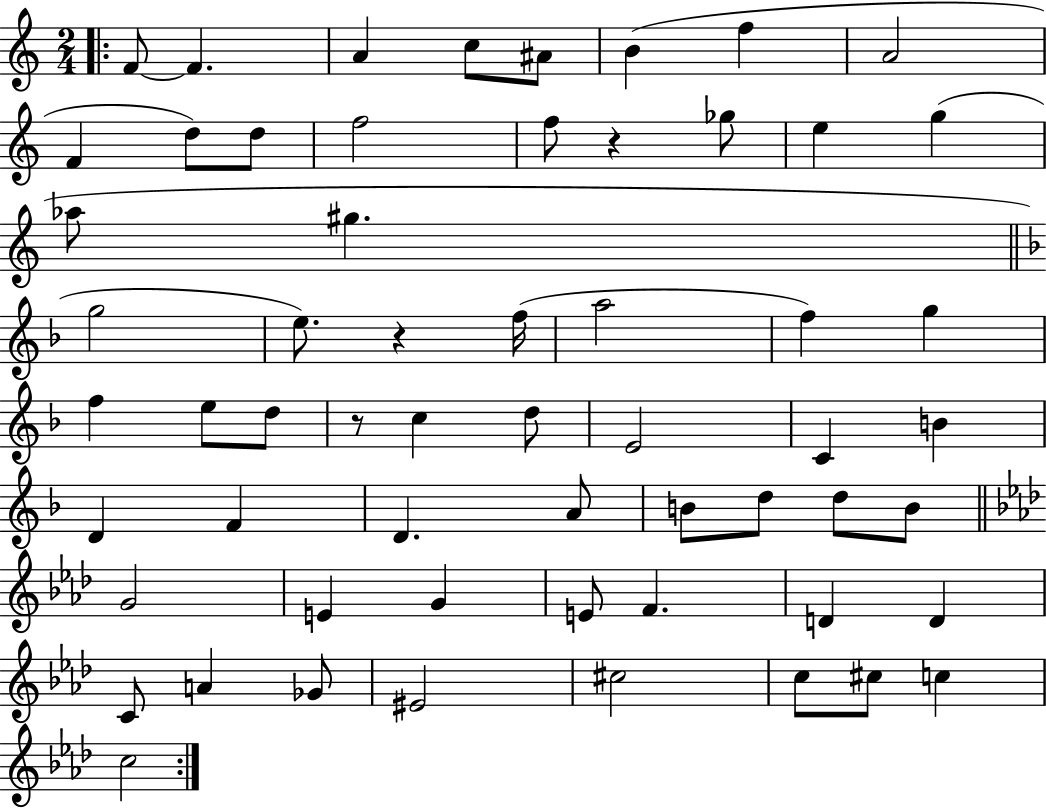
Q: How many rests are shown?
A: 3